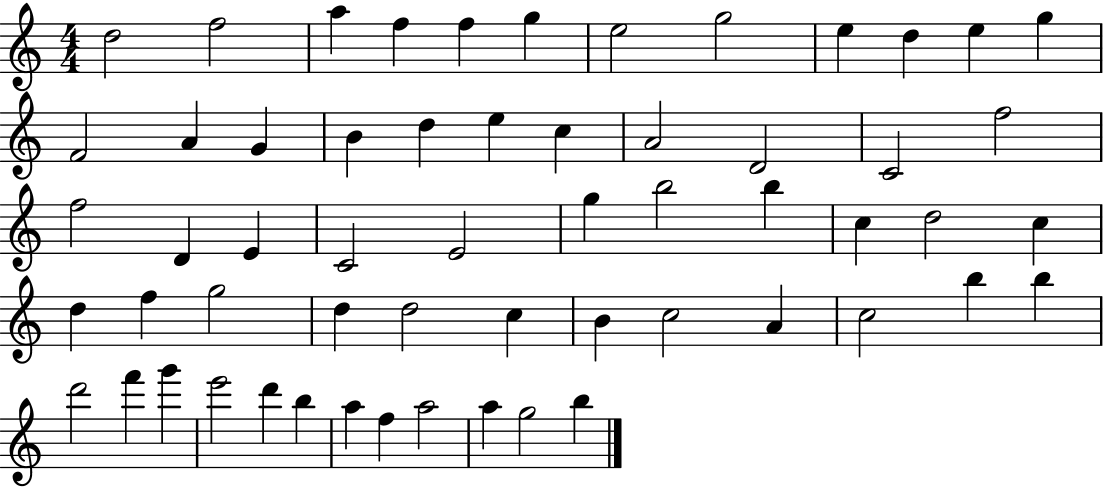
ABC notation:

X:1
T:
M:4/4
L:1/8
K:C
d4 f4 | a2 f2 f2 g2 | e4 g4 | e2 d2 e2 g2 |
F4 A2 G2 | B2 d2 e2 c2 | A4 D4 | C4 f4 |
f4 D2 E2 | C4 E4 | g2 b4 b2 | c2 d4 c2 |
d2 f2 g4 | d2 d4 c2 | B2 c4 A2 | c4 b2 b2 |
d'4 f'2 g'2 | e'4 d'2 b2 | a2 f2 a4 | a2 g4 b2 |]